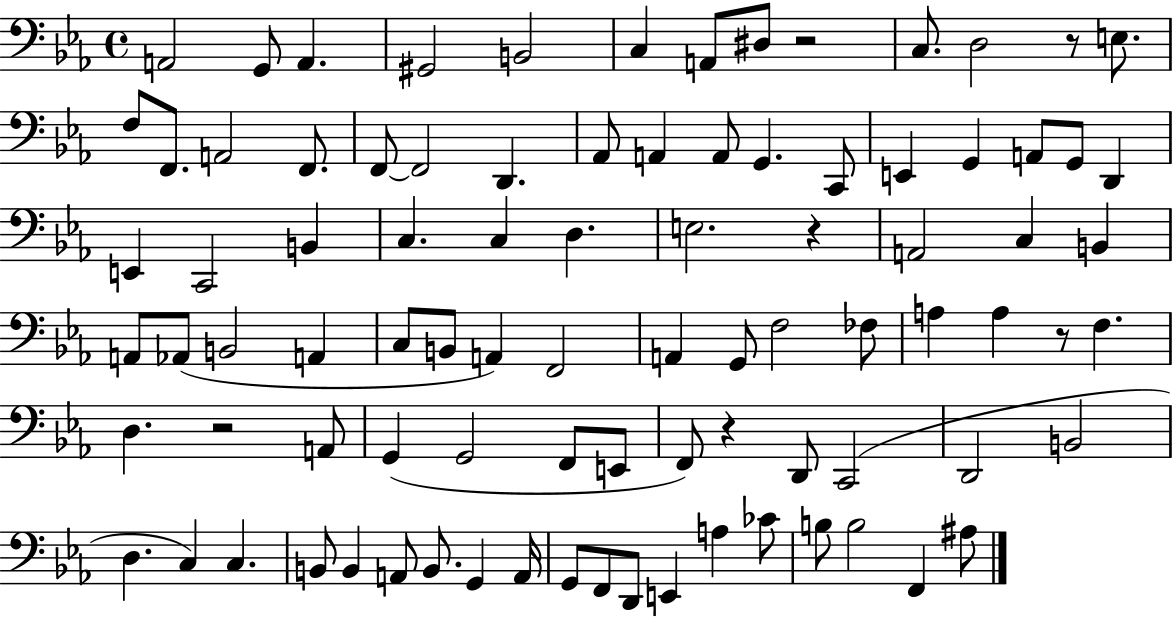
A2/h G2/e A2/q. G#2/h B2/h C3/q A2/e D#3/e R/h C3/e. D3/h R/e E3/e. F3/e F2/e. A2/h F2/e. F2/e F2/h D2/q. Ab2/e A2/q A2/e G2/q. C2/e E2/q G2/q A2/e G2/e D2/q E2/q C2/h B2/q C3/q. C3/q D3/q. E3/h. R/q A2/h C3/q B2/q A2/e Ab2/e B2/h A2/q C3/e B2/e A2/q F2/h A2/q G2/e F3/h Fb3/e A3/q A3/q R/e F3/q. D3/q. R/h A2/e G2/q G2/h F2/e E2/e F2/e R/q D2/e C2/h D2/h B2/h D3/q. C3/q C3/q. B2/e B2/q A2/e B2/e. G2/q A2/s G2/e F2/e D2/e E2/q A3/q Cb4/e B3/e B3/h F2/q A#3/e